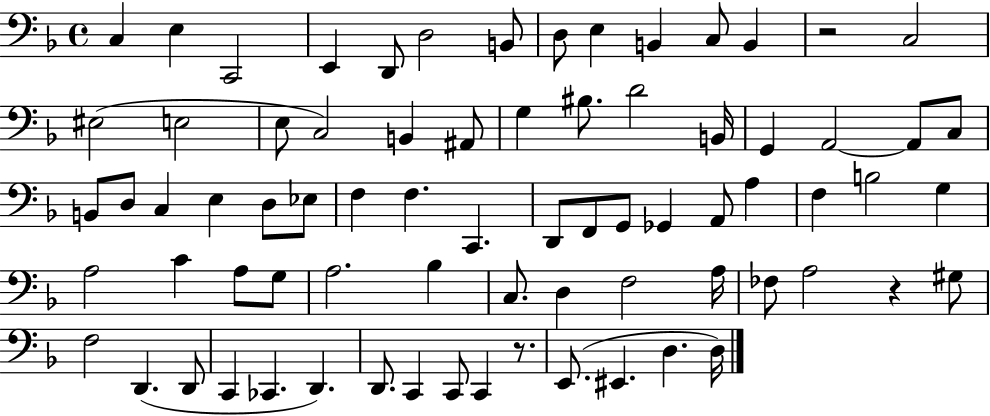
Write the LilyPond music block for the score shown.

{
  \clef bass
  \time 4/4
  \defaultTimeSignature
  \key f \major
  c4 e4 c,2 | e,4 d,8 d2 b,8 | d8 e4 b,4 c8 b,4 | r2 c2 | \break eis2( e2 | e8 c2) b,4 ais,8 | g4 bis8. d'2 b,16 | g,4 a,2~ a,8 c8 | \break b,8 d8 c4 e4 d8 ees8 | f4 f4. c,4. | d,8 f,8 g,8 ges,4 a,8 a4 | f4 b2 g4 | \break a2 c'4 a8 g8 | a2. bes4 | c8. d4 f2 a16 | fes8 a2 r4 gis8 | \break f2 d,4.( d,8 | c,4 ces,4. d,4.) | d,8. c,4 c,8 c,4 r8. | e,8.( eis,4. d4. d16) | \break \bar "|."
}